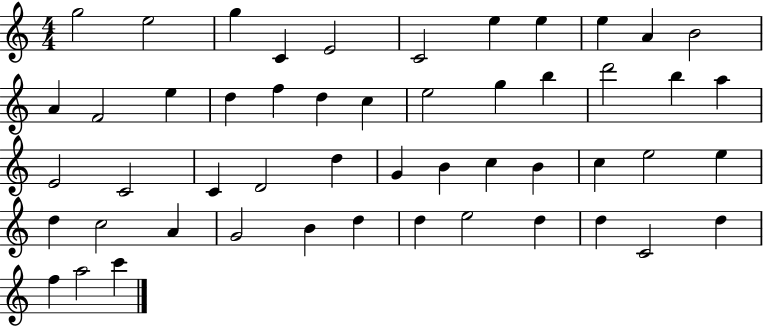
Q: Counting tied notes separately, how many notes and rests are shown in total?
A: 51